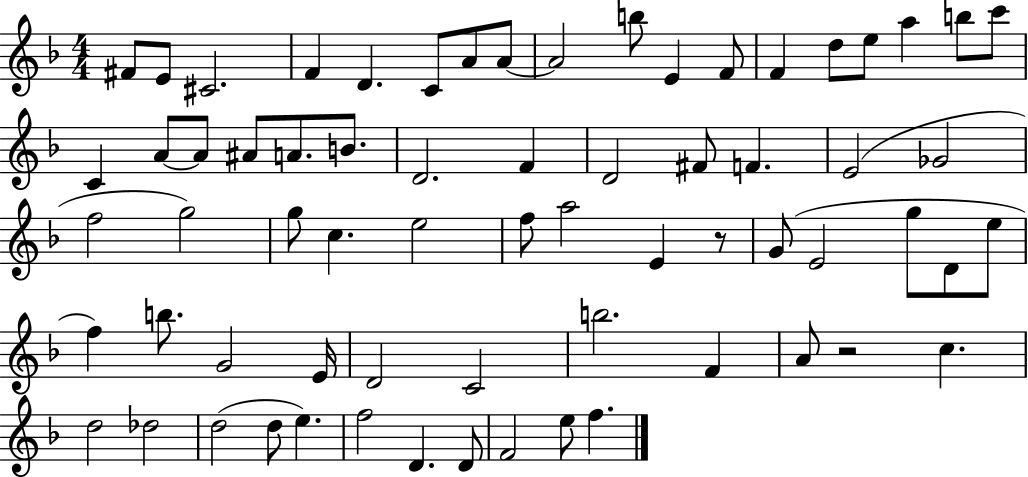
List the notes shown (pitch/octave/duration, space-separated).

F#4/e E4/e C#4/h. F4/q D4/q. C4/e A4/e A4/e A4/h B5/e E4/q F4/e F4/q D5/e E5/e A5/q B5/e C6/e C4/q A4/e A4/e A#4/e A4/e. B4/e. D4/h. F4/q D4/h F#4/e F4/q. E4/h Gb4/h F5/h G5/h G5/e C5/q. E5/h F5/e A5/h E4/q R/e G4/e E4/h G5/e D4/e E5/e F5/q B5/e. G4/h E4/s D4/h C4/h B5/h. F4/q A4/e R/h C5/q. D5/h Db5/h D5/h D5/e E5/q. F5/h D4/q. D4/e F4/h E5/e F5/q.